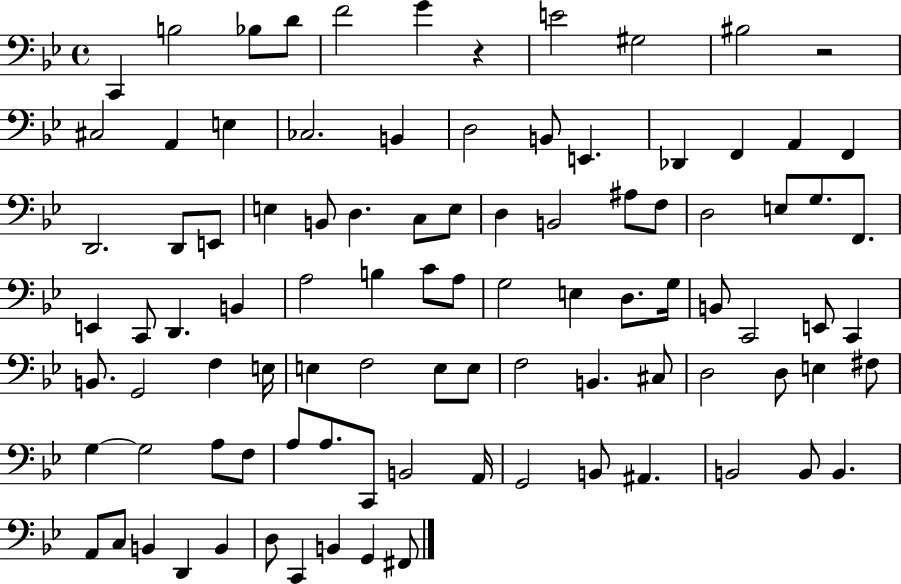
X:1
T:
M:C
L:1/8
K:Bb clef=bass
C,,2 =B,4 _B, D | F4 G2 z2 | =E4 ^G,4 | ^B,4 z4 |
^C,4 A,,2 =E,2 | _C,6 =B,,2 | D,4 =B,, =E,,3 | _D,,2 F,,2 A,,2 F,,2 |
D,,6 D,, =E,, | =E,2 =B,, D,3 C, =E, | D,2 =B,,4 ^A, F, | D,4 =E, G,3/2 F,,3/2 |
=E,,2 C,, D,,3 =B,,2 | A,4 =B,2 C A, | G,4 =E,2 D,3/2 G,/2 | =B,, C,,4 =E,, C,,2 |
=B,,3/2 G,,4 F,2 =E,/2 | =E,2 F,4 =E, =E, | F,4 =B,,3 ^C, | D,4 D, =E,2 ^F, |
G,2- G,4 A, F, | A, A,3/2 C,, =B,,4 A,,/2 | G,,4 =B,, ^A,,3 | =B,,4 =B,, =B,,3 |
A,, C, =B,,2 D,,2 =B,,2 | D, C,,2 =B,,2 G,,2 ^F,, |]